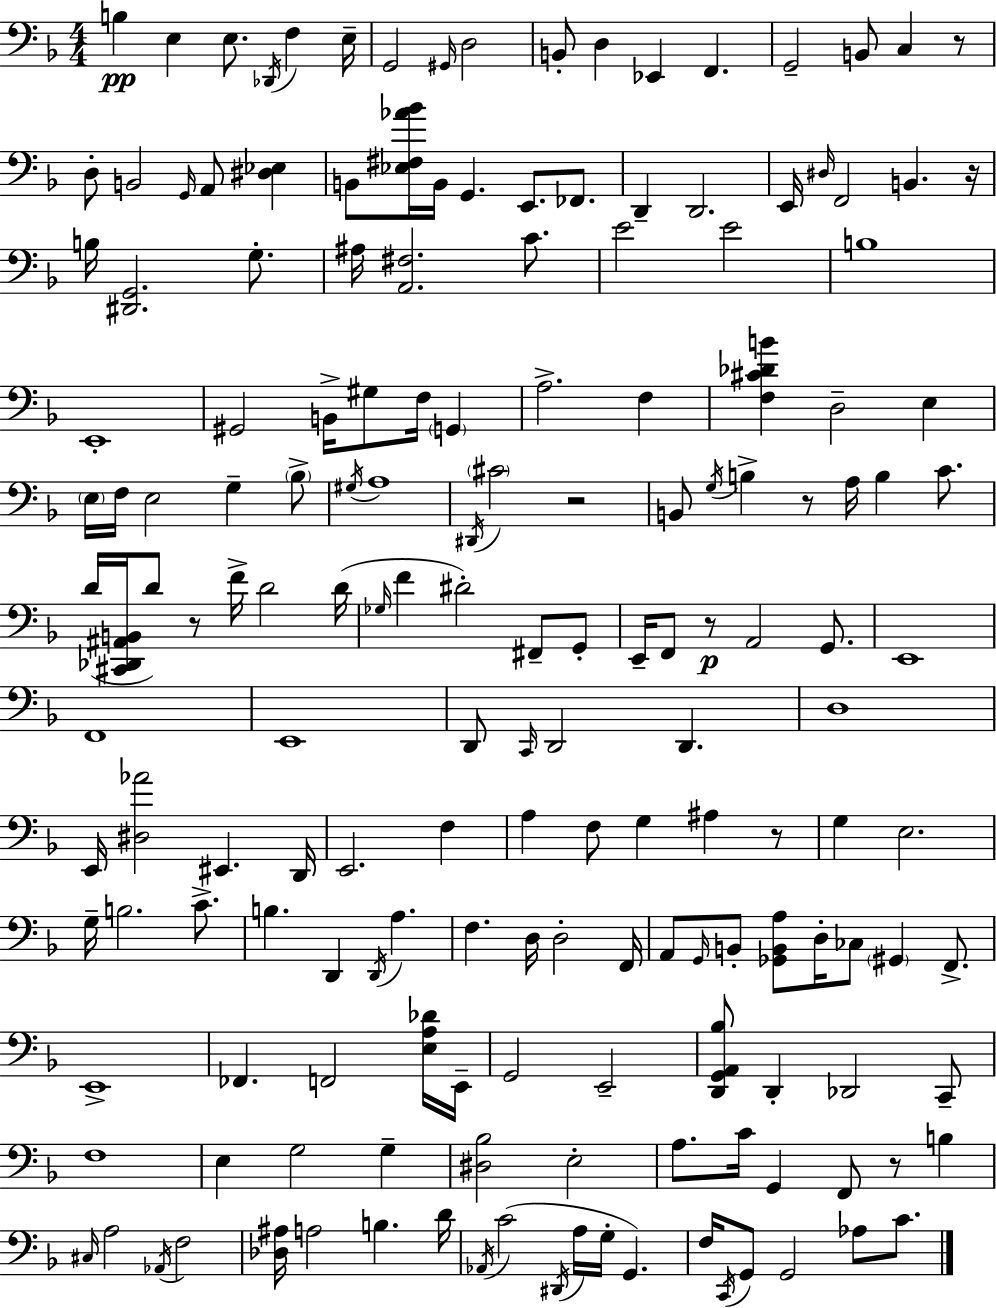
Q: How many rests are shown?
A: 8